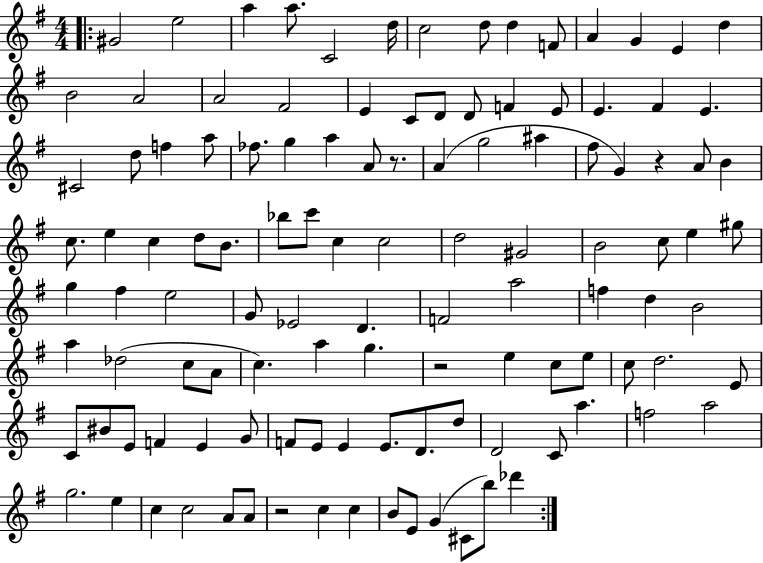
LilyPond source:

{
  \clef treble
  \numericTimeSignature
  \time 4/4
  \key g \major
  \repeat volta 2 { \bar ".|:" gis'2 e''2 | a''4 a''8. c'2 d''16 | c''2 d''8 d''4 f'8 | a'4 g'4 e'4 d''4 | \break b'2 a'2 | a'2 fis'2 | e'4 c'8 d'8 d'8 f'4 e'8 | e'4. fis'4 e'4. | \break cis'2 d''8 f''4 a''8 | fes''8. g''4 a''4 a'8 r8. | a'4( g''2 ais''4 | fis''8 g'4) r4 a'8 b'4 | \break c''8. e''4 c''4 d''8 b'8. | bes''8 c'''8 c''4 c''2 | d''2 gis'2 | b'2 c''8 e''4 gis''8 | \break g''4 fis''4 e''2 | g'8 ees'2 d'4. | f'2 a''2 | f''4 d''4 b'2 | \break a''4 des''2( c''8 a'8 | c''4.) a''4 g''4. | r2 e''4 c''8 e''8 | c''8 d''2. e'8 | \break c'8 bis'8 e'8 f'4 e'4 g'8 | f'8 e'8 e'4 e'8. d'8. d''8 | d'2 c'8 a''4. | f''2 a''2 | \break g''2. e''4 | c''4 c''2 a'8 a'8 | r2 c''4 c''4 | b'8 e'8 g'4( cis'8 b''8) des'''4 | \break }
}